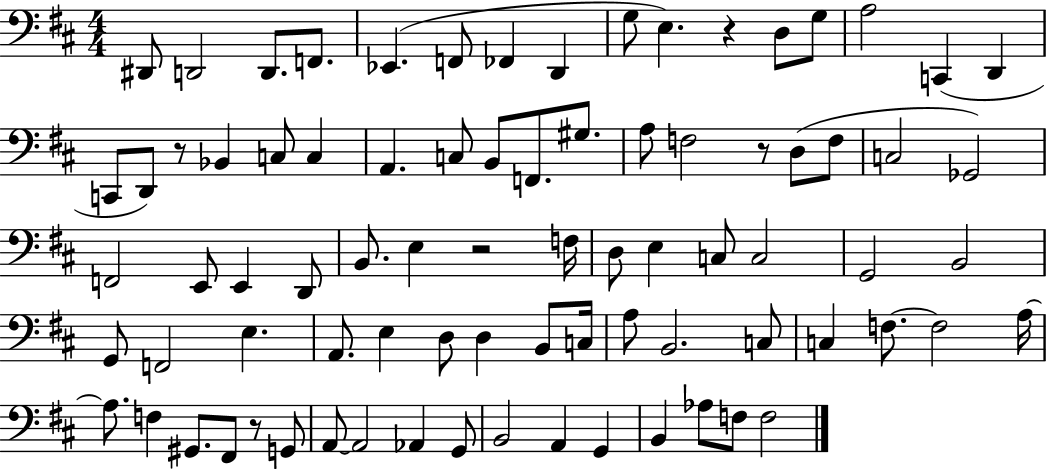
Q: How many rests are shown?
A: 5